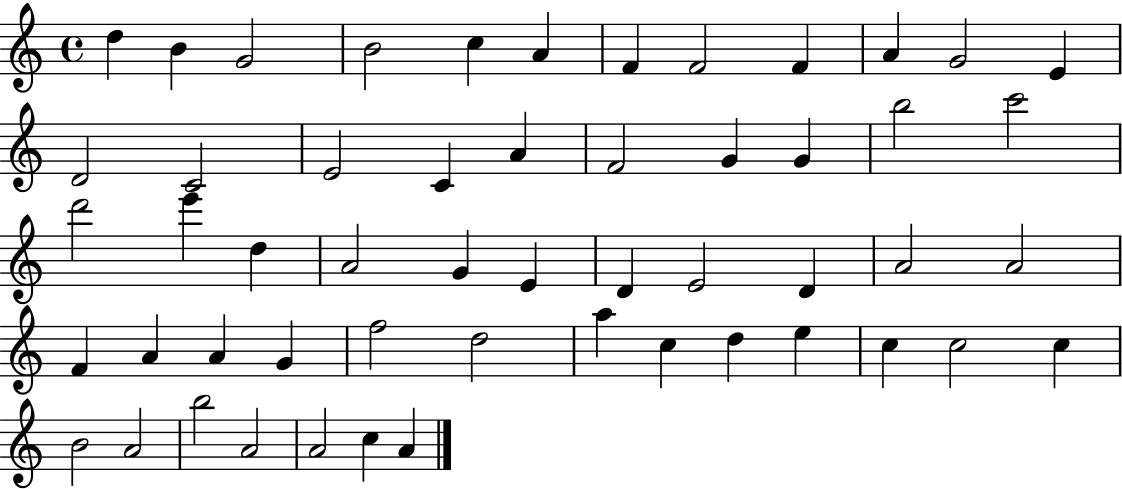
{
  \clef treble
  \time 4/4
  \defaultTimeSignature
  \key c \major
  d''4 b'4 g'2 | b'2 c''4 a'4 | f'4 f'2 f'4 | a'4 g'2 e'4 | \break d'2 c'2 | e'2 c'4 a'4 | f'2 g'4 g'4 | b''2 c'''2 | \break d'''2 e'''4 d''4 | a'2 g'4 e'4 | d'4 e'2 d'4 | a'2 a'2 | \break f'4 a'4 a'4 g'4 | f''2 d''2 | a''4 c''4 d''4 e''4 | c''4 c''2 c''4 | \break b'2 a'2 | b''2 a'2 | a'2 c''4 a'4 | \bar "|."
}